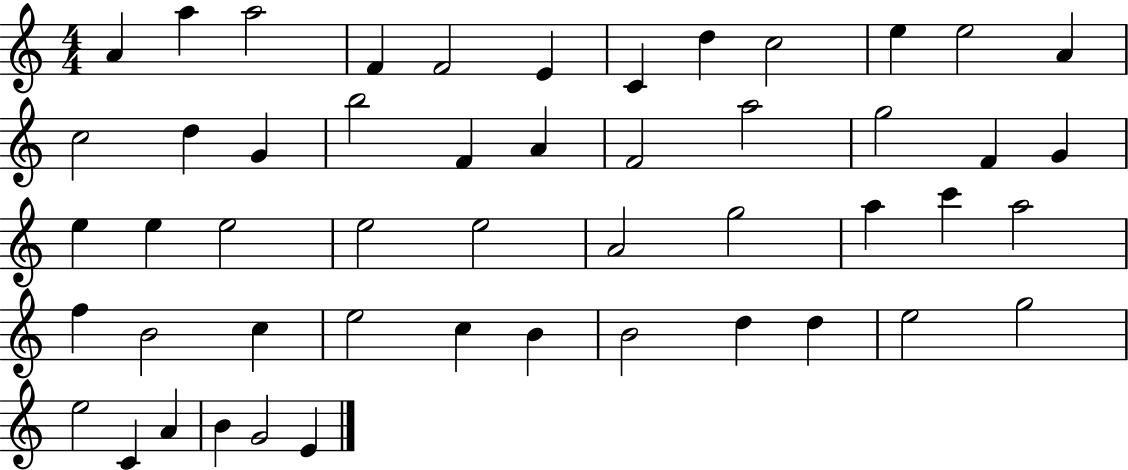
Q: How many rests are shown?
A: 0